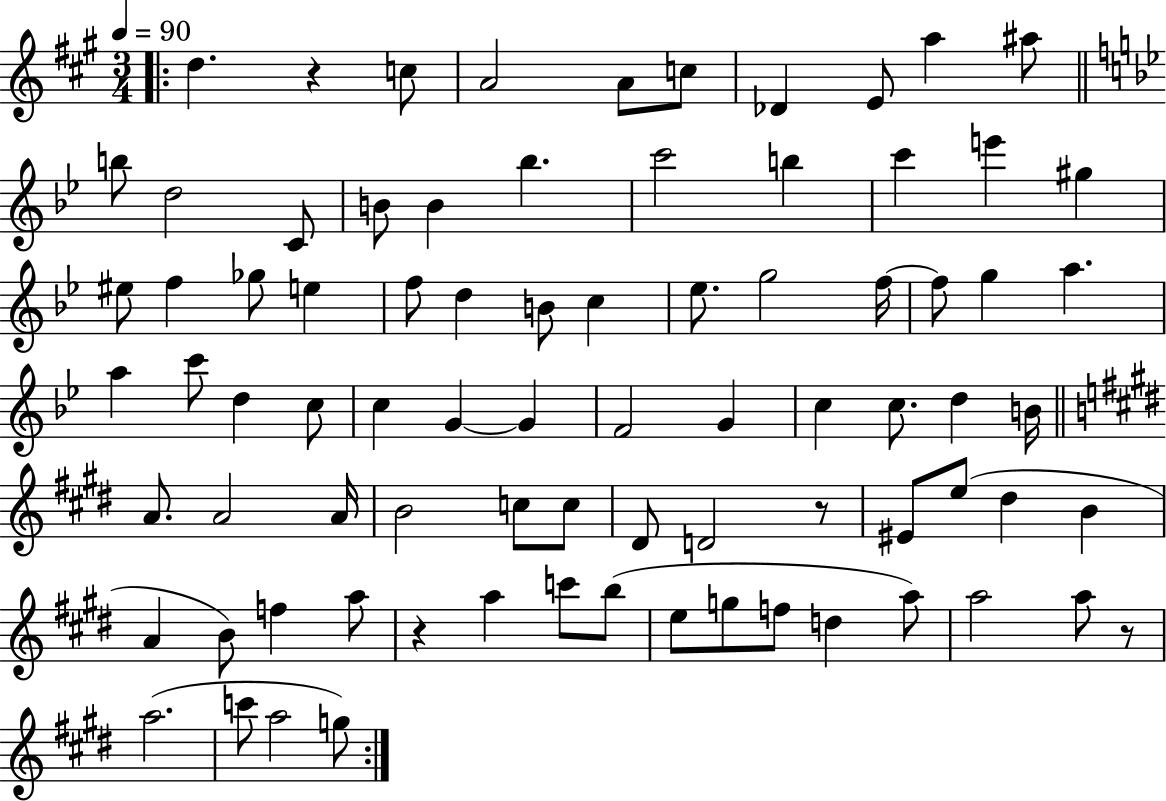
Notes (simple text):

D5/q. R/q C5/e A4/h A4/e C5/e Db4/q E4/e A5/q A#5/e B5/e D5/h C4/e B4/e B4/q Bb5/q. C6/h B5/q C6/q E6/q G#5/q E#5/e F5/q Gb5/e E5/q F5/e D5/q B4/e C5/q Eb5/e. G5/h F5/s F5/e G5/q A5/q. A5/q C6/e D5/q C5/e C5/q G4/q G4/q F4/h G4/q C5/q C5/e. D5/q B4/s A4/e. A4/h A4/s B4/h C5/e C5/e D#4/e D4/h R/e E#4/e E5/e D#5/q B4/q A4/q B4/e F5/q A5/e R/q A5/q C6/e B5/e E5/e G5/e F5/e D5/q A5/e A5/h A5/e R/e A5/h. C6/e A5/h G5/e